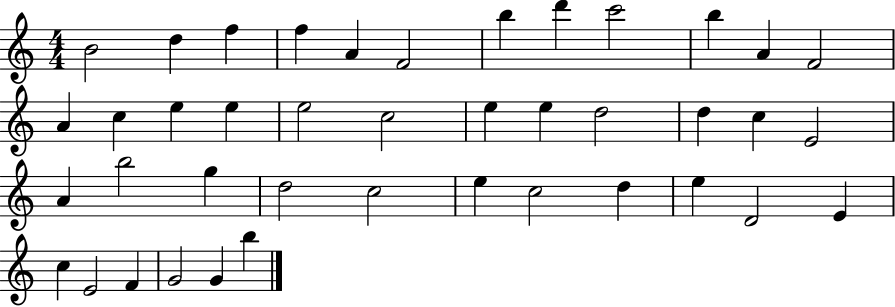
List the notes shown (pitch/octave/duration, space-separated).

B4/h D5/q F5/q F5/q A4/q F4/h B5/q D6/q C6/h B5/q A4/q F4/h A4/q C5/q E5/q E5/q E5/h C5/h E5/q E5/q D5/h D5/q C5/q E4/h A4/q B5/h G5/q D5/h C5/h E5/q C5/h D5/q E5/q D4/h E4/q C5/q E4/h F4/q G4/h G4/q B5/q